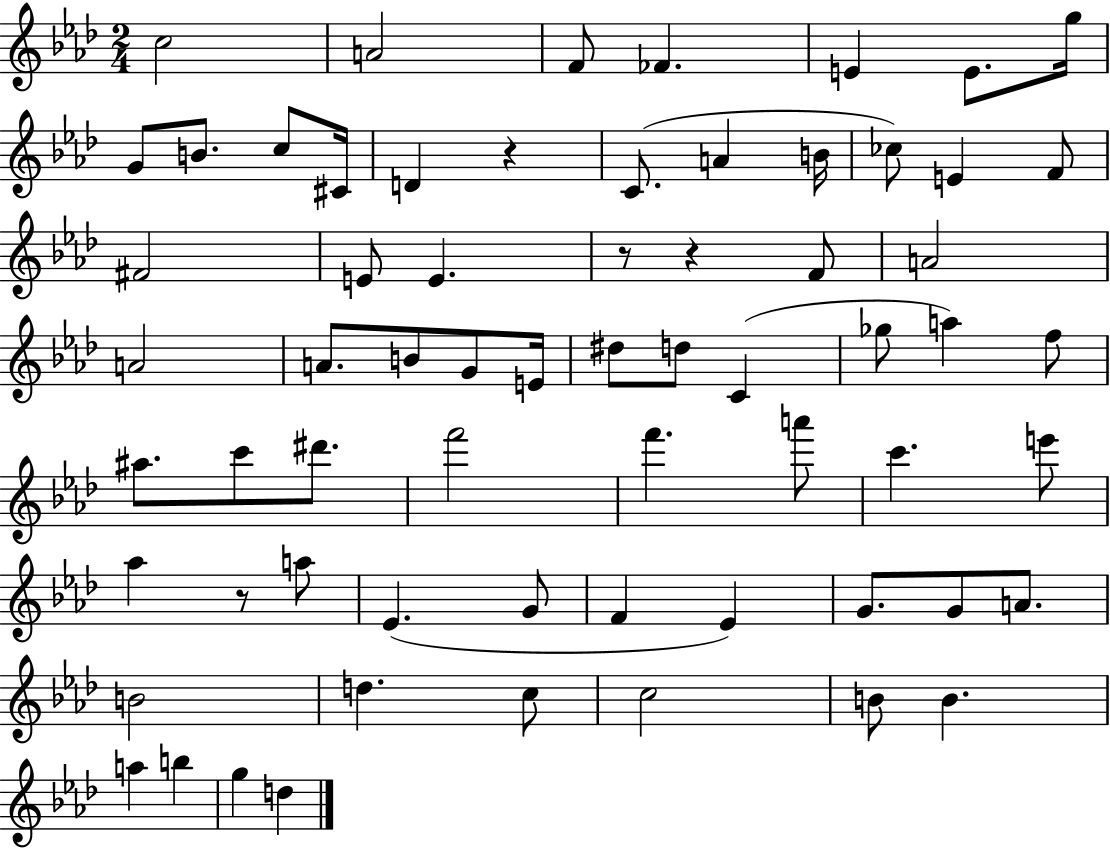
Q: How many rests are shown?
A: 4